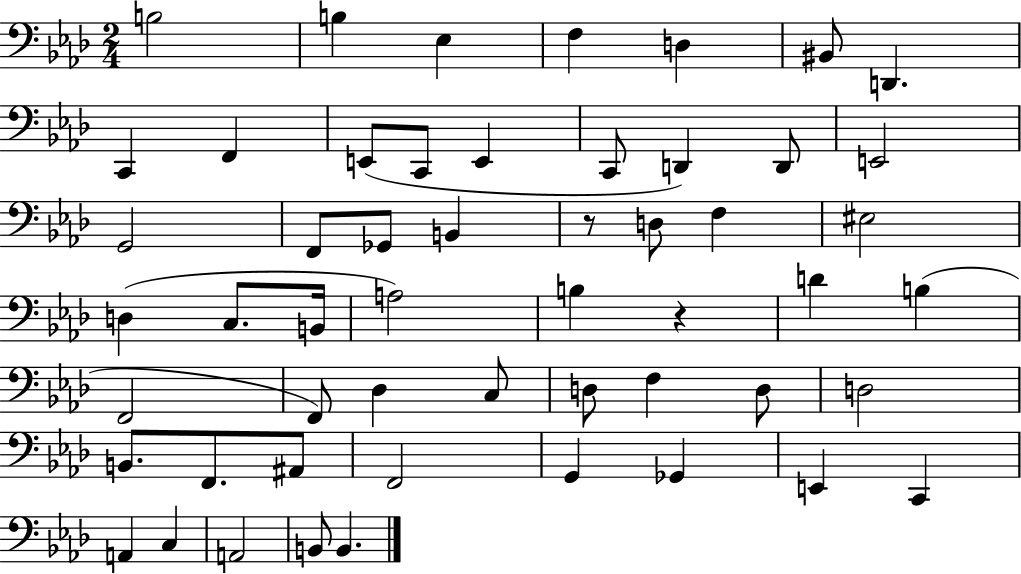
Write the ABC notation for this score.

X:1
T:
M:2/4
L:1/8
K:Ab clef=bass
=B,4 | =B,2 E,2 | F,2 =D,2 | ^B,, =D,,3 |
C,,2 F,,2 | (=E,, C,, =E,,2 | C,, =D,,2) =D,, | =E,,4 |
G,,4 | F,, _G,, =B,,2 | z =D, F,2 | ^E,4 |
(=D,2 C,3/2 =B,,/2 | =A,4) | =B,2 z2 | =D2 (=B,2 |
F,,4 | F,,) D,2 C, | =D, F,2 =D, | =D,4 |
=B,,3/2 F,,3/2 ^A,, | F,,4 | G,,2 _G,,2 | =E,,2 C,,2 |
=A,,2 C,2 | =A,,4 | =B,, =B,,3 |]